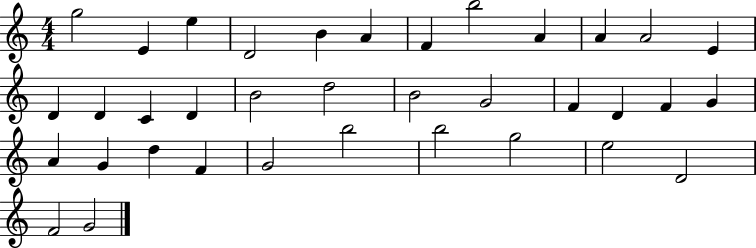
G5/h E4/q E5/q D4/h B4/q A4/q F4/q B5/h A4/q A4/q A4/h E4/q D4/q D4/q C4/q D4/q B4/h D5/h B4/h G4/h F4/q D4/q F4/q G4/q A4/q G4/q D5/q F4/q G4/h B5/h B5/h G5/h E5/h D4/h F4/h G4/h